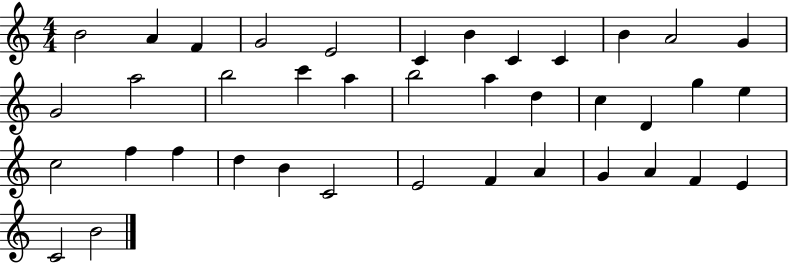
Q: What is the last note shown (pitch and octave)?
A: B4